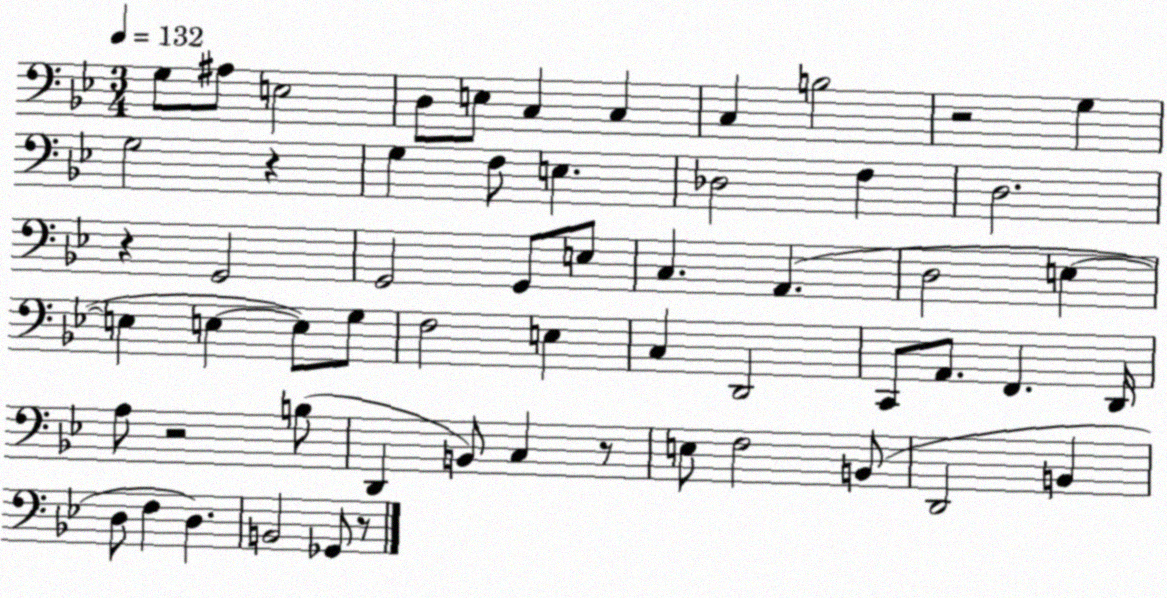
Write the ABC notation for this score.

X:1
T:
M:3/4
L:1/8
Q:1/4=132
K:Bb clef=bass
G, ^A, =E,4 | D, =E, C,2 C,2 | C,2 =B,4 | z4 G,2 |
G,4 z2 | G,2 F, =E,3 | _D,4 F,2 | D,6 |
z2 G,,4 | G,,4 G,, =E, | C,3 (A,,3 | D,4 =E,2- |
=E,2 =E,2- =E,) G, | F,4 =E,2 | C,2 D,,4 | C,, A,,3/2 F,,3 D,,/2 |
A, z4 (=B, | D,,2 =B,,) C,2 z | =E, F,4 (=B,, | D,,4 =B,,2 |
D, F,2 D,3) | =B,,4 _G,, z |]